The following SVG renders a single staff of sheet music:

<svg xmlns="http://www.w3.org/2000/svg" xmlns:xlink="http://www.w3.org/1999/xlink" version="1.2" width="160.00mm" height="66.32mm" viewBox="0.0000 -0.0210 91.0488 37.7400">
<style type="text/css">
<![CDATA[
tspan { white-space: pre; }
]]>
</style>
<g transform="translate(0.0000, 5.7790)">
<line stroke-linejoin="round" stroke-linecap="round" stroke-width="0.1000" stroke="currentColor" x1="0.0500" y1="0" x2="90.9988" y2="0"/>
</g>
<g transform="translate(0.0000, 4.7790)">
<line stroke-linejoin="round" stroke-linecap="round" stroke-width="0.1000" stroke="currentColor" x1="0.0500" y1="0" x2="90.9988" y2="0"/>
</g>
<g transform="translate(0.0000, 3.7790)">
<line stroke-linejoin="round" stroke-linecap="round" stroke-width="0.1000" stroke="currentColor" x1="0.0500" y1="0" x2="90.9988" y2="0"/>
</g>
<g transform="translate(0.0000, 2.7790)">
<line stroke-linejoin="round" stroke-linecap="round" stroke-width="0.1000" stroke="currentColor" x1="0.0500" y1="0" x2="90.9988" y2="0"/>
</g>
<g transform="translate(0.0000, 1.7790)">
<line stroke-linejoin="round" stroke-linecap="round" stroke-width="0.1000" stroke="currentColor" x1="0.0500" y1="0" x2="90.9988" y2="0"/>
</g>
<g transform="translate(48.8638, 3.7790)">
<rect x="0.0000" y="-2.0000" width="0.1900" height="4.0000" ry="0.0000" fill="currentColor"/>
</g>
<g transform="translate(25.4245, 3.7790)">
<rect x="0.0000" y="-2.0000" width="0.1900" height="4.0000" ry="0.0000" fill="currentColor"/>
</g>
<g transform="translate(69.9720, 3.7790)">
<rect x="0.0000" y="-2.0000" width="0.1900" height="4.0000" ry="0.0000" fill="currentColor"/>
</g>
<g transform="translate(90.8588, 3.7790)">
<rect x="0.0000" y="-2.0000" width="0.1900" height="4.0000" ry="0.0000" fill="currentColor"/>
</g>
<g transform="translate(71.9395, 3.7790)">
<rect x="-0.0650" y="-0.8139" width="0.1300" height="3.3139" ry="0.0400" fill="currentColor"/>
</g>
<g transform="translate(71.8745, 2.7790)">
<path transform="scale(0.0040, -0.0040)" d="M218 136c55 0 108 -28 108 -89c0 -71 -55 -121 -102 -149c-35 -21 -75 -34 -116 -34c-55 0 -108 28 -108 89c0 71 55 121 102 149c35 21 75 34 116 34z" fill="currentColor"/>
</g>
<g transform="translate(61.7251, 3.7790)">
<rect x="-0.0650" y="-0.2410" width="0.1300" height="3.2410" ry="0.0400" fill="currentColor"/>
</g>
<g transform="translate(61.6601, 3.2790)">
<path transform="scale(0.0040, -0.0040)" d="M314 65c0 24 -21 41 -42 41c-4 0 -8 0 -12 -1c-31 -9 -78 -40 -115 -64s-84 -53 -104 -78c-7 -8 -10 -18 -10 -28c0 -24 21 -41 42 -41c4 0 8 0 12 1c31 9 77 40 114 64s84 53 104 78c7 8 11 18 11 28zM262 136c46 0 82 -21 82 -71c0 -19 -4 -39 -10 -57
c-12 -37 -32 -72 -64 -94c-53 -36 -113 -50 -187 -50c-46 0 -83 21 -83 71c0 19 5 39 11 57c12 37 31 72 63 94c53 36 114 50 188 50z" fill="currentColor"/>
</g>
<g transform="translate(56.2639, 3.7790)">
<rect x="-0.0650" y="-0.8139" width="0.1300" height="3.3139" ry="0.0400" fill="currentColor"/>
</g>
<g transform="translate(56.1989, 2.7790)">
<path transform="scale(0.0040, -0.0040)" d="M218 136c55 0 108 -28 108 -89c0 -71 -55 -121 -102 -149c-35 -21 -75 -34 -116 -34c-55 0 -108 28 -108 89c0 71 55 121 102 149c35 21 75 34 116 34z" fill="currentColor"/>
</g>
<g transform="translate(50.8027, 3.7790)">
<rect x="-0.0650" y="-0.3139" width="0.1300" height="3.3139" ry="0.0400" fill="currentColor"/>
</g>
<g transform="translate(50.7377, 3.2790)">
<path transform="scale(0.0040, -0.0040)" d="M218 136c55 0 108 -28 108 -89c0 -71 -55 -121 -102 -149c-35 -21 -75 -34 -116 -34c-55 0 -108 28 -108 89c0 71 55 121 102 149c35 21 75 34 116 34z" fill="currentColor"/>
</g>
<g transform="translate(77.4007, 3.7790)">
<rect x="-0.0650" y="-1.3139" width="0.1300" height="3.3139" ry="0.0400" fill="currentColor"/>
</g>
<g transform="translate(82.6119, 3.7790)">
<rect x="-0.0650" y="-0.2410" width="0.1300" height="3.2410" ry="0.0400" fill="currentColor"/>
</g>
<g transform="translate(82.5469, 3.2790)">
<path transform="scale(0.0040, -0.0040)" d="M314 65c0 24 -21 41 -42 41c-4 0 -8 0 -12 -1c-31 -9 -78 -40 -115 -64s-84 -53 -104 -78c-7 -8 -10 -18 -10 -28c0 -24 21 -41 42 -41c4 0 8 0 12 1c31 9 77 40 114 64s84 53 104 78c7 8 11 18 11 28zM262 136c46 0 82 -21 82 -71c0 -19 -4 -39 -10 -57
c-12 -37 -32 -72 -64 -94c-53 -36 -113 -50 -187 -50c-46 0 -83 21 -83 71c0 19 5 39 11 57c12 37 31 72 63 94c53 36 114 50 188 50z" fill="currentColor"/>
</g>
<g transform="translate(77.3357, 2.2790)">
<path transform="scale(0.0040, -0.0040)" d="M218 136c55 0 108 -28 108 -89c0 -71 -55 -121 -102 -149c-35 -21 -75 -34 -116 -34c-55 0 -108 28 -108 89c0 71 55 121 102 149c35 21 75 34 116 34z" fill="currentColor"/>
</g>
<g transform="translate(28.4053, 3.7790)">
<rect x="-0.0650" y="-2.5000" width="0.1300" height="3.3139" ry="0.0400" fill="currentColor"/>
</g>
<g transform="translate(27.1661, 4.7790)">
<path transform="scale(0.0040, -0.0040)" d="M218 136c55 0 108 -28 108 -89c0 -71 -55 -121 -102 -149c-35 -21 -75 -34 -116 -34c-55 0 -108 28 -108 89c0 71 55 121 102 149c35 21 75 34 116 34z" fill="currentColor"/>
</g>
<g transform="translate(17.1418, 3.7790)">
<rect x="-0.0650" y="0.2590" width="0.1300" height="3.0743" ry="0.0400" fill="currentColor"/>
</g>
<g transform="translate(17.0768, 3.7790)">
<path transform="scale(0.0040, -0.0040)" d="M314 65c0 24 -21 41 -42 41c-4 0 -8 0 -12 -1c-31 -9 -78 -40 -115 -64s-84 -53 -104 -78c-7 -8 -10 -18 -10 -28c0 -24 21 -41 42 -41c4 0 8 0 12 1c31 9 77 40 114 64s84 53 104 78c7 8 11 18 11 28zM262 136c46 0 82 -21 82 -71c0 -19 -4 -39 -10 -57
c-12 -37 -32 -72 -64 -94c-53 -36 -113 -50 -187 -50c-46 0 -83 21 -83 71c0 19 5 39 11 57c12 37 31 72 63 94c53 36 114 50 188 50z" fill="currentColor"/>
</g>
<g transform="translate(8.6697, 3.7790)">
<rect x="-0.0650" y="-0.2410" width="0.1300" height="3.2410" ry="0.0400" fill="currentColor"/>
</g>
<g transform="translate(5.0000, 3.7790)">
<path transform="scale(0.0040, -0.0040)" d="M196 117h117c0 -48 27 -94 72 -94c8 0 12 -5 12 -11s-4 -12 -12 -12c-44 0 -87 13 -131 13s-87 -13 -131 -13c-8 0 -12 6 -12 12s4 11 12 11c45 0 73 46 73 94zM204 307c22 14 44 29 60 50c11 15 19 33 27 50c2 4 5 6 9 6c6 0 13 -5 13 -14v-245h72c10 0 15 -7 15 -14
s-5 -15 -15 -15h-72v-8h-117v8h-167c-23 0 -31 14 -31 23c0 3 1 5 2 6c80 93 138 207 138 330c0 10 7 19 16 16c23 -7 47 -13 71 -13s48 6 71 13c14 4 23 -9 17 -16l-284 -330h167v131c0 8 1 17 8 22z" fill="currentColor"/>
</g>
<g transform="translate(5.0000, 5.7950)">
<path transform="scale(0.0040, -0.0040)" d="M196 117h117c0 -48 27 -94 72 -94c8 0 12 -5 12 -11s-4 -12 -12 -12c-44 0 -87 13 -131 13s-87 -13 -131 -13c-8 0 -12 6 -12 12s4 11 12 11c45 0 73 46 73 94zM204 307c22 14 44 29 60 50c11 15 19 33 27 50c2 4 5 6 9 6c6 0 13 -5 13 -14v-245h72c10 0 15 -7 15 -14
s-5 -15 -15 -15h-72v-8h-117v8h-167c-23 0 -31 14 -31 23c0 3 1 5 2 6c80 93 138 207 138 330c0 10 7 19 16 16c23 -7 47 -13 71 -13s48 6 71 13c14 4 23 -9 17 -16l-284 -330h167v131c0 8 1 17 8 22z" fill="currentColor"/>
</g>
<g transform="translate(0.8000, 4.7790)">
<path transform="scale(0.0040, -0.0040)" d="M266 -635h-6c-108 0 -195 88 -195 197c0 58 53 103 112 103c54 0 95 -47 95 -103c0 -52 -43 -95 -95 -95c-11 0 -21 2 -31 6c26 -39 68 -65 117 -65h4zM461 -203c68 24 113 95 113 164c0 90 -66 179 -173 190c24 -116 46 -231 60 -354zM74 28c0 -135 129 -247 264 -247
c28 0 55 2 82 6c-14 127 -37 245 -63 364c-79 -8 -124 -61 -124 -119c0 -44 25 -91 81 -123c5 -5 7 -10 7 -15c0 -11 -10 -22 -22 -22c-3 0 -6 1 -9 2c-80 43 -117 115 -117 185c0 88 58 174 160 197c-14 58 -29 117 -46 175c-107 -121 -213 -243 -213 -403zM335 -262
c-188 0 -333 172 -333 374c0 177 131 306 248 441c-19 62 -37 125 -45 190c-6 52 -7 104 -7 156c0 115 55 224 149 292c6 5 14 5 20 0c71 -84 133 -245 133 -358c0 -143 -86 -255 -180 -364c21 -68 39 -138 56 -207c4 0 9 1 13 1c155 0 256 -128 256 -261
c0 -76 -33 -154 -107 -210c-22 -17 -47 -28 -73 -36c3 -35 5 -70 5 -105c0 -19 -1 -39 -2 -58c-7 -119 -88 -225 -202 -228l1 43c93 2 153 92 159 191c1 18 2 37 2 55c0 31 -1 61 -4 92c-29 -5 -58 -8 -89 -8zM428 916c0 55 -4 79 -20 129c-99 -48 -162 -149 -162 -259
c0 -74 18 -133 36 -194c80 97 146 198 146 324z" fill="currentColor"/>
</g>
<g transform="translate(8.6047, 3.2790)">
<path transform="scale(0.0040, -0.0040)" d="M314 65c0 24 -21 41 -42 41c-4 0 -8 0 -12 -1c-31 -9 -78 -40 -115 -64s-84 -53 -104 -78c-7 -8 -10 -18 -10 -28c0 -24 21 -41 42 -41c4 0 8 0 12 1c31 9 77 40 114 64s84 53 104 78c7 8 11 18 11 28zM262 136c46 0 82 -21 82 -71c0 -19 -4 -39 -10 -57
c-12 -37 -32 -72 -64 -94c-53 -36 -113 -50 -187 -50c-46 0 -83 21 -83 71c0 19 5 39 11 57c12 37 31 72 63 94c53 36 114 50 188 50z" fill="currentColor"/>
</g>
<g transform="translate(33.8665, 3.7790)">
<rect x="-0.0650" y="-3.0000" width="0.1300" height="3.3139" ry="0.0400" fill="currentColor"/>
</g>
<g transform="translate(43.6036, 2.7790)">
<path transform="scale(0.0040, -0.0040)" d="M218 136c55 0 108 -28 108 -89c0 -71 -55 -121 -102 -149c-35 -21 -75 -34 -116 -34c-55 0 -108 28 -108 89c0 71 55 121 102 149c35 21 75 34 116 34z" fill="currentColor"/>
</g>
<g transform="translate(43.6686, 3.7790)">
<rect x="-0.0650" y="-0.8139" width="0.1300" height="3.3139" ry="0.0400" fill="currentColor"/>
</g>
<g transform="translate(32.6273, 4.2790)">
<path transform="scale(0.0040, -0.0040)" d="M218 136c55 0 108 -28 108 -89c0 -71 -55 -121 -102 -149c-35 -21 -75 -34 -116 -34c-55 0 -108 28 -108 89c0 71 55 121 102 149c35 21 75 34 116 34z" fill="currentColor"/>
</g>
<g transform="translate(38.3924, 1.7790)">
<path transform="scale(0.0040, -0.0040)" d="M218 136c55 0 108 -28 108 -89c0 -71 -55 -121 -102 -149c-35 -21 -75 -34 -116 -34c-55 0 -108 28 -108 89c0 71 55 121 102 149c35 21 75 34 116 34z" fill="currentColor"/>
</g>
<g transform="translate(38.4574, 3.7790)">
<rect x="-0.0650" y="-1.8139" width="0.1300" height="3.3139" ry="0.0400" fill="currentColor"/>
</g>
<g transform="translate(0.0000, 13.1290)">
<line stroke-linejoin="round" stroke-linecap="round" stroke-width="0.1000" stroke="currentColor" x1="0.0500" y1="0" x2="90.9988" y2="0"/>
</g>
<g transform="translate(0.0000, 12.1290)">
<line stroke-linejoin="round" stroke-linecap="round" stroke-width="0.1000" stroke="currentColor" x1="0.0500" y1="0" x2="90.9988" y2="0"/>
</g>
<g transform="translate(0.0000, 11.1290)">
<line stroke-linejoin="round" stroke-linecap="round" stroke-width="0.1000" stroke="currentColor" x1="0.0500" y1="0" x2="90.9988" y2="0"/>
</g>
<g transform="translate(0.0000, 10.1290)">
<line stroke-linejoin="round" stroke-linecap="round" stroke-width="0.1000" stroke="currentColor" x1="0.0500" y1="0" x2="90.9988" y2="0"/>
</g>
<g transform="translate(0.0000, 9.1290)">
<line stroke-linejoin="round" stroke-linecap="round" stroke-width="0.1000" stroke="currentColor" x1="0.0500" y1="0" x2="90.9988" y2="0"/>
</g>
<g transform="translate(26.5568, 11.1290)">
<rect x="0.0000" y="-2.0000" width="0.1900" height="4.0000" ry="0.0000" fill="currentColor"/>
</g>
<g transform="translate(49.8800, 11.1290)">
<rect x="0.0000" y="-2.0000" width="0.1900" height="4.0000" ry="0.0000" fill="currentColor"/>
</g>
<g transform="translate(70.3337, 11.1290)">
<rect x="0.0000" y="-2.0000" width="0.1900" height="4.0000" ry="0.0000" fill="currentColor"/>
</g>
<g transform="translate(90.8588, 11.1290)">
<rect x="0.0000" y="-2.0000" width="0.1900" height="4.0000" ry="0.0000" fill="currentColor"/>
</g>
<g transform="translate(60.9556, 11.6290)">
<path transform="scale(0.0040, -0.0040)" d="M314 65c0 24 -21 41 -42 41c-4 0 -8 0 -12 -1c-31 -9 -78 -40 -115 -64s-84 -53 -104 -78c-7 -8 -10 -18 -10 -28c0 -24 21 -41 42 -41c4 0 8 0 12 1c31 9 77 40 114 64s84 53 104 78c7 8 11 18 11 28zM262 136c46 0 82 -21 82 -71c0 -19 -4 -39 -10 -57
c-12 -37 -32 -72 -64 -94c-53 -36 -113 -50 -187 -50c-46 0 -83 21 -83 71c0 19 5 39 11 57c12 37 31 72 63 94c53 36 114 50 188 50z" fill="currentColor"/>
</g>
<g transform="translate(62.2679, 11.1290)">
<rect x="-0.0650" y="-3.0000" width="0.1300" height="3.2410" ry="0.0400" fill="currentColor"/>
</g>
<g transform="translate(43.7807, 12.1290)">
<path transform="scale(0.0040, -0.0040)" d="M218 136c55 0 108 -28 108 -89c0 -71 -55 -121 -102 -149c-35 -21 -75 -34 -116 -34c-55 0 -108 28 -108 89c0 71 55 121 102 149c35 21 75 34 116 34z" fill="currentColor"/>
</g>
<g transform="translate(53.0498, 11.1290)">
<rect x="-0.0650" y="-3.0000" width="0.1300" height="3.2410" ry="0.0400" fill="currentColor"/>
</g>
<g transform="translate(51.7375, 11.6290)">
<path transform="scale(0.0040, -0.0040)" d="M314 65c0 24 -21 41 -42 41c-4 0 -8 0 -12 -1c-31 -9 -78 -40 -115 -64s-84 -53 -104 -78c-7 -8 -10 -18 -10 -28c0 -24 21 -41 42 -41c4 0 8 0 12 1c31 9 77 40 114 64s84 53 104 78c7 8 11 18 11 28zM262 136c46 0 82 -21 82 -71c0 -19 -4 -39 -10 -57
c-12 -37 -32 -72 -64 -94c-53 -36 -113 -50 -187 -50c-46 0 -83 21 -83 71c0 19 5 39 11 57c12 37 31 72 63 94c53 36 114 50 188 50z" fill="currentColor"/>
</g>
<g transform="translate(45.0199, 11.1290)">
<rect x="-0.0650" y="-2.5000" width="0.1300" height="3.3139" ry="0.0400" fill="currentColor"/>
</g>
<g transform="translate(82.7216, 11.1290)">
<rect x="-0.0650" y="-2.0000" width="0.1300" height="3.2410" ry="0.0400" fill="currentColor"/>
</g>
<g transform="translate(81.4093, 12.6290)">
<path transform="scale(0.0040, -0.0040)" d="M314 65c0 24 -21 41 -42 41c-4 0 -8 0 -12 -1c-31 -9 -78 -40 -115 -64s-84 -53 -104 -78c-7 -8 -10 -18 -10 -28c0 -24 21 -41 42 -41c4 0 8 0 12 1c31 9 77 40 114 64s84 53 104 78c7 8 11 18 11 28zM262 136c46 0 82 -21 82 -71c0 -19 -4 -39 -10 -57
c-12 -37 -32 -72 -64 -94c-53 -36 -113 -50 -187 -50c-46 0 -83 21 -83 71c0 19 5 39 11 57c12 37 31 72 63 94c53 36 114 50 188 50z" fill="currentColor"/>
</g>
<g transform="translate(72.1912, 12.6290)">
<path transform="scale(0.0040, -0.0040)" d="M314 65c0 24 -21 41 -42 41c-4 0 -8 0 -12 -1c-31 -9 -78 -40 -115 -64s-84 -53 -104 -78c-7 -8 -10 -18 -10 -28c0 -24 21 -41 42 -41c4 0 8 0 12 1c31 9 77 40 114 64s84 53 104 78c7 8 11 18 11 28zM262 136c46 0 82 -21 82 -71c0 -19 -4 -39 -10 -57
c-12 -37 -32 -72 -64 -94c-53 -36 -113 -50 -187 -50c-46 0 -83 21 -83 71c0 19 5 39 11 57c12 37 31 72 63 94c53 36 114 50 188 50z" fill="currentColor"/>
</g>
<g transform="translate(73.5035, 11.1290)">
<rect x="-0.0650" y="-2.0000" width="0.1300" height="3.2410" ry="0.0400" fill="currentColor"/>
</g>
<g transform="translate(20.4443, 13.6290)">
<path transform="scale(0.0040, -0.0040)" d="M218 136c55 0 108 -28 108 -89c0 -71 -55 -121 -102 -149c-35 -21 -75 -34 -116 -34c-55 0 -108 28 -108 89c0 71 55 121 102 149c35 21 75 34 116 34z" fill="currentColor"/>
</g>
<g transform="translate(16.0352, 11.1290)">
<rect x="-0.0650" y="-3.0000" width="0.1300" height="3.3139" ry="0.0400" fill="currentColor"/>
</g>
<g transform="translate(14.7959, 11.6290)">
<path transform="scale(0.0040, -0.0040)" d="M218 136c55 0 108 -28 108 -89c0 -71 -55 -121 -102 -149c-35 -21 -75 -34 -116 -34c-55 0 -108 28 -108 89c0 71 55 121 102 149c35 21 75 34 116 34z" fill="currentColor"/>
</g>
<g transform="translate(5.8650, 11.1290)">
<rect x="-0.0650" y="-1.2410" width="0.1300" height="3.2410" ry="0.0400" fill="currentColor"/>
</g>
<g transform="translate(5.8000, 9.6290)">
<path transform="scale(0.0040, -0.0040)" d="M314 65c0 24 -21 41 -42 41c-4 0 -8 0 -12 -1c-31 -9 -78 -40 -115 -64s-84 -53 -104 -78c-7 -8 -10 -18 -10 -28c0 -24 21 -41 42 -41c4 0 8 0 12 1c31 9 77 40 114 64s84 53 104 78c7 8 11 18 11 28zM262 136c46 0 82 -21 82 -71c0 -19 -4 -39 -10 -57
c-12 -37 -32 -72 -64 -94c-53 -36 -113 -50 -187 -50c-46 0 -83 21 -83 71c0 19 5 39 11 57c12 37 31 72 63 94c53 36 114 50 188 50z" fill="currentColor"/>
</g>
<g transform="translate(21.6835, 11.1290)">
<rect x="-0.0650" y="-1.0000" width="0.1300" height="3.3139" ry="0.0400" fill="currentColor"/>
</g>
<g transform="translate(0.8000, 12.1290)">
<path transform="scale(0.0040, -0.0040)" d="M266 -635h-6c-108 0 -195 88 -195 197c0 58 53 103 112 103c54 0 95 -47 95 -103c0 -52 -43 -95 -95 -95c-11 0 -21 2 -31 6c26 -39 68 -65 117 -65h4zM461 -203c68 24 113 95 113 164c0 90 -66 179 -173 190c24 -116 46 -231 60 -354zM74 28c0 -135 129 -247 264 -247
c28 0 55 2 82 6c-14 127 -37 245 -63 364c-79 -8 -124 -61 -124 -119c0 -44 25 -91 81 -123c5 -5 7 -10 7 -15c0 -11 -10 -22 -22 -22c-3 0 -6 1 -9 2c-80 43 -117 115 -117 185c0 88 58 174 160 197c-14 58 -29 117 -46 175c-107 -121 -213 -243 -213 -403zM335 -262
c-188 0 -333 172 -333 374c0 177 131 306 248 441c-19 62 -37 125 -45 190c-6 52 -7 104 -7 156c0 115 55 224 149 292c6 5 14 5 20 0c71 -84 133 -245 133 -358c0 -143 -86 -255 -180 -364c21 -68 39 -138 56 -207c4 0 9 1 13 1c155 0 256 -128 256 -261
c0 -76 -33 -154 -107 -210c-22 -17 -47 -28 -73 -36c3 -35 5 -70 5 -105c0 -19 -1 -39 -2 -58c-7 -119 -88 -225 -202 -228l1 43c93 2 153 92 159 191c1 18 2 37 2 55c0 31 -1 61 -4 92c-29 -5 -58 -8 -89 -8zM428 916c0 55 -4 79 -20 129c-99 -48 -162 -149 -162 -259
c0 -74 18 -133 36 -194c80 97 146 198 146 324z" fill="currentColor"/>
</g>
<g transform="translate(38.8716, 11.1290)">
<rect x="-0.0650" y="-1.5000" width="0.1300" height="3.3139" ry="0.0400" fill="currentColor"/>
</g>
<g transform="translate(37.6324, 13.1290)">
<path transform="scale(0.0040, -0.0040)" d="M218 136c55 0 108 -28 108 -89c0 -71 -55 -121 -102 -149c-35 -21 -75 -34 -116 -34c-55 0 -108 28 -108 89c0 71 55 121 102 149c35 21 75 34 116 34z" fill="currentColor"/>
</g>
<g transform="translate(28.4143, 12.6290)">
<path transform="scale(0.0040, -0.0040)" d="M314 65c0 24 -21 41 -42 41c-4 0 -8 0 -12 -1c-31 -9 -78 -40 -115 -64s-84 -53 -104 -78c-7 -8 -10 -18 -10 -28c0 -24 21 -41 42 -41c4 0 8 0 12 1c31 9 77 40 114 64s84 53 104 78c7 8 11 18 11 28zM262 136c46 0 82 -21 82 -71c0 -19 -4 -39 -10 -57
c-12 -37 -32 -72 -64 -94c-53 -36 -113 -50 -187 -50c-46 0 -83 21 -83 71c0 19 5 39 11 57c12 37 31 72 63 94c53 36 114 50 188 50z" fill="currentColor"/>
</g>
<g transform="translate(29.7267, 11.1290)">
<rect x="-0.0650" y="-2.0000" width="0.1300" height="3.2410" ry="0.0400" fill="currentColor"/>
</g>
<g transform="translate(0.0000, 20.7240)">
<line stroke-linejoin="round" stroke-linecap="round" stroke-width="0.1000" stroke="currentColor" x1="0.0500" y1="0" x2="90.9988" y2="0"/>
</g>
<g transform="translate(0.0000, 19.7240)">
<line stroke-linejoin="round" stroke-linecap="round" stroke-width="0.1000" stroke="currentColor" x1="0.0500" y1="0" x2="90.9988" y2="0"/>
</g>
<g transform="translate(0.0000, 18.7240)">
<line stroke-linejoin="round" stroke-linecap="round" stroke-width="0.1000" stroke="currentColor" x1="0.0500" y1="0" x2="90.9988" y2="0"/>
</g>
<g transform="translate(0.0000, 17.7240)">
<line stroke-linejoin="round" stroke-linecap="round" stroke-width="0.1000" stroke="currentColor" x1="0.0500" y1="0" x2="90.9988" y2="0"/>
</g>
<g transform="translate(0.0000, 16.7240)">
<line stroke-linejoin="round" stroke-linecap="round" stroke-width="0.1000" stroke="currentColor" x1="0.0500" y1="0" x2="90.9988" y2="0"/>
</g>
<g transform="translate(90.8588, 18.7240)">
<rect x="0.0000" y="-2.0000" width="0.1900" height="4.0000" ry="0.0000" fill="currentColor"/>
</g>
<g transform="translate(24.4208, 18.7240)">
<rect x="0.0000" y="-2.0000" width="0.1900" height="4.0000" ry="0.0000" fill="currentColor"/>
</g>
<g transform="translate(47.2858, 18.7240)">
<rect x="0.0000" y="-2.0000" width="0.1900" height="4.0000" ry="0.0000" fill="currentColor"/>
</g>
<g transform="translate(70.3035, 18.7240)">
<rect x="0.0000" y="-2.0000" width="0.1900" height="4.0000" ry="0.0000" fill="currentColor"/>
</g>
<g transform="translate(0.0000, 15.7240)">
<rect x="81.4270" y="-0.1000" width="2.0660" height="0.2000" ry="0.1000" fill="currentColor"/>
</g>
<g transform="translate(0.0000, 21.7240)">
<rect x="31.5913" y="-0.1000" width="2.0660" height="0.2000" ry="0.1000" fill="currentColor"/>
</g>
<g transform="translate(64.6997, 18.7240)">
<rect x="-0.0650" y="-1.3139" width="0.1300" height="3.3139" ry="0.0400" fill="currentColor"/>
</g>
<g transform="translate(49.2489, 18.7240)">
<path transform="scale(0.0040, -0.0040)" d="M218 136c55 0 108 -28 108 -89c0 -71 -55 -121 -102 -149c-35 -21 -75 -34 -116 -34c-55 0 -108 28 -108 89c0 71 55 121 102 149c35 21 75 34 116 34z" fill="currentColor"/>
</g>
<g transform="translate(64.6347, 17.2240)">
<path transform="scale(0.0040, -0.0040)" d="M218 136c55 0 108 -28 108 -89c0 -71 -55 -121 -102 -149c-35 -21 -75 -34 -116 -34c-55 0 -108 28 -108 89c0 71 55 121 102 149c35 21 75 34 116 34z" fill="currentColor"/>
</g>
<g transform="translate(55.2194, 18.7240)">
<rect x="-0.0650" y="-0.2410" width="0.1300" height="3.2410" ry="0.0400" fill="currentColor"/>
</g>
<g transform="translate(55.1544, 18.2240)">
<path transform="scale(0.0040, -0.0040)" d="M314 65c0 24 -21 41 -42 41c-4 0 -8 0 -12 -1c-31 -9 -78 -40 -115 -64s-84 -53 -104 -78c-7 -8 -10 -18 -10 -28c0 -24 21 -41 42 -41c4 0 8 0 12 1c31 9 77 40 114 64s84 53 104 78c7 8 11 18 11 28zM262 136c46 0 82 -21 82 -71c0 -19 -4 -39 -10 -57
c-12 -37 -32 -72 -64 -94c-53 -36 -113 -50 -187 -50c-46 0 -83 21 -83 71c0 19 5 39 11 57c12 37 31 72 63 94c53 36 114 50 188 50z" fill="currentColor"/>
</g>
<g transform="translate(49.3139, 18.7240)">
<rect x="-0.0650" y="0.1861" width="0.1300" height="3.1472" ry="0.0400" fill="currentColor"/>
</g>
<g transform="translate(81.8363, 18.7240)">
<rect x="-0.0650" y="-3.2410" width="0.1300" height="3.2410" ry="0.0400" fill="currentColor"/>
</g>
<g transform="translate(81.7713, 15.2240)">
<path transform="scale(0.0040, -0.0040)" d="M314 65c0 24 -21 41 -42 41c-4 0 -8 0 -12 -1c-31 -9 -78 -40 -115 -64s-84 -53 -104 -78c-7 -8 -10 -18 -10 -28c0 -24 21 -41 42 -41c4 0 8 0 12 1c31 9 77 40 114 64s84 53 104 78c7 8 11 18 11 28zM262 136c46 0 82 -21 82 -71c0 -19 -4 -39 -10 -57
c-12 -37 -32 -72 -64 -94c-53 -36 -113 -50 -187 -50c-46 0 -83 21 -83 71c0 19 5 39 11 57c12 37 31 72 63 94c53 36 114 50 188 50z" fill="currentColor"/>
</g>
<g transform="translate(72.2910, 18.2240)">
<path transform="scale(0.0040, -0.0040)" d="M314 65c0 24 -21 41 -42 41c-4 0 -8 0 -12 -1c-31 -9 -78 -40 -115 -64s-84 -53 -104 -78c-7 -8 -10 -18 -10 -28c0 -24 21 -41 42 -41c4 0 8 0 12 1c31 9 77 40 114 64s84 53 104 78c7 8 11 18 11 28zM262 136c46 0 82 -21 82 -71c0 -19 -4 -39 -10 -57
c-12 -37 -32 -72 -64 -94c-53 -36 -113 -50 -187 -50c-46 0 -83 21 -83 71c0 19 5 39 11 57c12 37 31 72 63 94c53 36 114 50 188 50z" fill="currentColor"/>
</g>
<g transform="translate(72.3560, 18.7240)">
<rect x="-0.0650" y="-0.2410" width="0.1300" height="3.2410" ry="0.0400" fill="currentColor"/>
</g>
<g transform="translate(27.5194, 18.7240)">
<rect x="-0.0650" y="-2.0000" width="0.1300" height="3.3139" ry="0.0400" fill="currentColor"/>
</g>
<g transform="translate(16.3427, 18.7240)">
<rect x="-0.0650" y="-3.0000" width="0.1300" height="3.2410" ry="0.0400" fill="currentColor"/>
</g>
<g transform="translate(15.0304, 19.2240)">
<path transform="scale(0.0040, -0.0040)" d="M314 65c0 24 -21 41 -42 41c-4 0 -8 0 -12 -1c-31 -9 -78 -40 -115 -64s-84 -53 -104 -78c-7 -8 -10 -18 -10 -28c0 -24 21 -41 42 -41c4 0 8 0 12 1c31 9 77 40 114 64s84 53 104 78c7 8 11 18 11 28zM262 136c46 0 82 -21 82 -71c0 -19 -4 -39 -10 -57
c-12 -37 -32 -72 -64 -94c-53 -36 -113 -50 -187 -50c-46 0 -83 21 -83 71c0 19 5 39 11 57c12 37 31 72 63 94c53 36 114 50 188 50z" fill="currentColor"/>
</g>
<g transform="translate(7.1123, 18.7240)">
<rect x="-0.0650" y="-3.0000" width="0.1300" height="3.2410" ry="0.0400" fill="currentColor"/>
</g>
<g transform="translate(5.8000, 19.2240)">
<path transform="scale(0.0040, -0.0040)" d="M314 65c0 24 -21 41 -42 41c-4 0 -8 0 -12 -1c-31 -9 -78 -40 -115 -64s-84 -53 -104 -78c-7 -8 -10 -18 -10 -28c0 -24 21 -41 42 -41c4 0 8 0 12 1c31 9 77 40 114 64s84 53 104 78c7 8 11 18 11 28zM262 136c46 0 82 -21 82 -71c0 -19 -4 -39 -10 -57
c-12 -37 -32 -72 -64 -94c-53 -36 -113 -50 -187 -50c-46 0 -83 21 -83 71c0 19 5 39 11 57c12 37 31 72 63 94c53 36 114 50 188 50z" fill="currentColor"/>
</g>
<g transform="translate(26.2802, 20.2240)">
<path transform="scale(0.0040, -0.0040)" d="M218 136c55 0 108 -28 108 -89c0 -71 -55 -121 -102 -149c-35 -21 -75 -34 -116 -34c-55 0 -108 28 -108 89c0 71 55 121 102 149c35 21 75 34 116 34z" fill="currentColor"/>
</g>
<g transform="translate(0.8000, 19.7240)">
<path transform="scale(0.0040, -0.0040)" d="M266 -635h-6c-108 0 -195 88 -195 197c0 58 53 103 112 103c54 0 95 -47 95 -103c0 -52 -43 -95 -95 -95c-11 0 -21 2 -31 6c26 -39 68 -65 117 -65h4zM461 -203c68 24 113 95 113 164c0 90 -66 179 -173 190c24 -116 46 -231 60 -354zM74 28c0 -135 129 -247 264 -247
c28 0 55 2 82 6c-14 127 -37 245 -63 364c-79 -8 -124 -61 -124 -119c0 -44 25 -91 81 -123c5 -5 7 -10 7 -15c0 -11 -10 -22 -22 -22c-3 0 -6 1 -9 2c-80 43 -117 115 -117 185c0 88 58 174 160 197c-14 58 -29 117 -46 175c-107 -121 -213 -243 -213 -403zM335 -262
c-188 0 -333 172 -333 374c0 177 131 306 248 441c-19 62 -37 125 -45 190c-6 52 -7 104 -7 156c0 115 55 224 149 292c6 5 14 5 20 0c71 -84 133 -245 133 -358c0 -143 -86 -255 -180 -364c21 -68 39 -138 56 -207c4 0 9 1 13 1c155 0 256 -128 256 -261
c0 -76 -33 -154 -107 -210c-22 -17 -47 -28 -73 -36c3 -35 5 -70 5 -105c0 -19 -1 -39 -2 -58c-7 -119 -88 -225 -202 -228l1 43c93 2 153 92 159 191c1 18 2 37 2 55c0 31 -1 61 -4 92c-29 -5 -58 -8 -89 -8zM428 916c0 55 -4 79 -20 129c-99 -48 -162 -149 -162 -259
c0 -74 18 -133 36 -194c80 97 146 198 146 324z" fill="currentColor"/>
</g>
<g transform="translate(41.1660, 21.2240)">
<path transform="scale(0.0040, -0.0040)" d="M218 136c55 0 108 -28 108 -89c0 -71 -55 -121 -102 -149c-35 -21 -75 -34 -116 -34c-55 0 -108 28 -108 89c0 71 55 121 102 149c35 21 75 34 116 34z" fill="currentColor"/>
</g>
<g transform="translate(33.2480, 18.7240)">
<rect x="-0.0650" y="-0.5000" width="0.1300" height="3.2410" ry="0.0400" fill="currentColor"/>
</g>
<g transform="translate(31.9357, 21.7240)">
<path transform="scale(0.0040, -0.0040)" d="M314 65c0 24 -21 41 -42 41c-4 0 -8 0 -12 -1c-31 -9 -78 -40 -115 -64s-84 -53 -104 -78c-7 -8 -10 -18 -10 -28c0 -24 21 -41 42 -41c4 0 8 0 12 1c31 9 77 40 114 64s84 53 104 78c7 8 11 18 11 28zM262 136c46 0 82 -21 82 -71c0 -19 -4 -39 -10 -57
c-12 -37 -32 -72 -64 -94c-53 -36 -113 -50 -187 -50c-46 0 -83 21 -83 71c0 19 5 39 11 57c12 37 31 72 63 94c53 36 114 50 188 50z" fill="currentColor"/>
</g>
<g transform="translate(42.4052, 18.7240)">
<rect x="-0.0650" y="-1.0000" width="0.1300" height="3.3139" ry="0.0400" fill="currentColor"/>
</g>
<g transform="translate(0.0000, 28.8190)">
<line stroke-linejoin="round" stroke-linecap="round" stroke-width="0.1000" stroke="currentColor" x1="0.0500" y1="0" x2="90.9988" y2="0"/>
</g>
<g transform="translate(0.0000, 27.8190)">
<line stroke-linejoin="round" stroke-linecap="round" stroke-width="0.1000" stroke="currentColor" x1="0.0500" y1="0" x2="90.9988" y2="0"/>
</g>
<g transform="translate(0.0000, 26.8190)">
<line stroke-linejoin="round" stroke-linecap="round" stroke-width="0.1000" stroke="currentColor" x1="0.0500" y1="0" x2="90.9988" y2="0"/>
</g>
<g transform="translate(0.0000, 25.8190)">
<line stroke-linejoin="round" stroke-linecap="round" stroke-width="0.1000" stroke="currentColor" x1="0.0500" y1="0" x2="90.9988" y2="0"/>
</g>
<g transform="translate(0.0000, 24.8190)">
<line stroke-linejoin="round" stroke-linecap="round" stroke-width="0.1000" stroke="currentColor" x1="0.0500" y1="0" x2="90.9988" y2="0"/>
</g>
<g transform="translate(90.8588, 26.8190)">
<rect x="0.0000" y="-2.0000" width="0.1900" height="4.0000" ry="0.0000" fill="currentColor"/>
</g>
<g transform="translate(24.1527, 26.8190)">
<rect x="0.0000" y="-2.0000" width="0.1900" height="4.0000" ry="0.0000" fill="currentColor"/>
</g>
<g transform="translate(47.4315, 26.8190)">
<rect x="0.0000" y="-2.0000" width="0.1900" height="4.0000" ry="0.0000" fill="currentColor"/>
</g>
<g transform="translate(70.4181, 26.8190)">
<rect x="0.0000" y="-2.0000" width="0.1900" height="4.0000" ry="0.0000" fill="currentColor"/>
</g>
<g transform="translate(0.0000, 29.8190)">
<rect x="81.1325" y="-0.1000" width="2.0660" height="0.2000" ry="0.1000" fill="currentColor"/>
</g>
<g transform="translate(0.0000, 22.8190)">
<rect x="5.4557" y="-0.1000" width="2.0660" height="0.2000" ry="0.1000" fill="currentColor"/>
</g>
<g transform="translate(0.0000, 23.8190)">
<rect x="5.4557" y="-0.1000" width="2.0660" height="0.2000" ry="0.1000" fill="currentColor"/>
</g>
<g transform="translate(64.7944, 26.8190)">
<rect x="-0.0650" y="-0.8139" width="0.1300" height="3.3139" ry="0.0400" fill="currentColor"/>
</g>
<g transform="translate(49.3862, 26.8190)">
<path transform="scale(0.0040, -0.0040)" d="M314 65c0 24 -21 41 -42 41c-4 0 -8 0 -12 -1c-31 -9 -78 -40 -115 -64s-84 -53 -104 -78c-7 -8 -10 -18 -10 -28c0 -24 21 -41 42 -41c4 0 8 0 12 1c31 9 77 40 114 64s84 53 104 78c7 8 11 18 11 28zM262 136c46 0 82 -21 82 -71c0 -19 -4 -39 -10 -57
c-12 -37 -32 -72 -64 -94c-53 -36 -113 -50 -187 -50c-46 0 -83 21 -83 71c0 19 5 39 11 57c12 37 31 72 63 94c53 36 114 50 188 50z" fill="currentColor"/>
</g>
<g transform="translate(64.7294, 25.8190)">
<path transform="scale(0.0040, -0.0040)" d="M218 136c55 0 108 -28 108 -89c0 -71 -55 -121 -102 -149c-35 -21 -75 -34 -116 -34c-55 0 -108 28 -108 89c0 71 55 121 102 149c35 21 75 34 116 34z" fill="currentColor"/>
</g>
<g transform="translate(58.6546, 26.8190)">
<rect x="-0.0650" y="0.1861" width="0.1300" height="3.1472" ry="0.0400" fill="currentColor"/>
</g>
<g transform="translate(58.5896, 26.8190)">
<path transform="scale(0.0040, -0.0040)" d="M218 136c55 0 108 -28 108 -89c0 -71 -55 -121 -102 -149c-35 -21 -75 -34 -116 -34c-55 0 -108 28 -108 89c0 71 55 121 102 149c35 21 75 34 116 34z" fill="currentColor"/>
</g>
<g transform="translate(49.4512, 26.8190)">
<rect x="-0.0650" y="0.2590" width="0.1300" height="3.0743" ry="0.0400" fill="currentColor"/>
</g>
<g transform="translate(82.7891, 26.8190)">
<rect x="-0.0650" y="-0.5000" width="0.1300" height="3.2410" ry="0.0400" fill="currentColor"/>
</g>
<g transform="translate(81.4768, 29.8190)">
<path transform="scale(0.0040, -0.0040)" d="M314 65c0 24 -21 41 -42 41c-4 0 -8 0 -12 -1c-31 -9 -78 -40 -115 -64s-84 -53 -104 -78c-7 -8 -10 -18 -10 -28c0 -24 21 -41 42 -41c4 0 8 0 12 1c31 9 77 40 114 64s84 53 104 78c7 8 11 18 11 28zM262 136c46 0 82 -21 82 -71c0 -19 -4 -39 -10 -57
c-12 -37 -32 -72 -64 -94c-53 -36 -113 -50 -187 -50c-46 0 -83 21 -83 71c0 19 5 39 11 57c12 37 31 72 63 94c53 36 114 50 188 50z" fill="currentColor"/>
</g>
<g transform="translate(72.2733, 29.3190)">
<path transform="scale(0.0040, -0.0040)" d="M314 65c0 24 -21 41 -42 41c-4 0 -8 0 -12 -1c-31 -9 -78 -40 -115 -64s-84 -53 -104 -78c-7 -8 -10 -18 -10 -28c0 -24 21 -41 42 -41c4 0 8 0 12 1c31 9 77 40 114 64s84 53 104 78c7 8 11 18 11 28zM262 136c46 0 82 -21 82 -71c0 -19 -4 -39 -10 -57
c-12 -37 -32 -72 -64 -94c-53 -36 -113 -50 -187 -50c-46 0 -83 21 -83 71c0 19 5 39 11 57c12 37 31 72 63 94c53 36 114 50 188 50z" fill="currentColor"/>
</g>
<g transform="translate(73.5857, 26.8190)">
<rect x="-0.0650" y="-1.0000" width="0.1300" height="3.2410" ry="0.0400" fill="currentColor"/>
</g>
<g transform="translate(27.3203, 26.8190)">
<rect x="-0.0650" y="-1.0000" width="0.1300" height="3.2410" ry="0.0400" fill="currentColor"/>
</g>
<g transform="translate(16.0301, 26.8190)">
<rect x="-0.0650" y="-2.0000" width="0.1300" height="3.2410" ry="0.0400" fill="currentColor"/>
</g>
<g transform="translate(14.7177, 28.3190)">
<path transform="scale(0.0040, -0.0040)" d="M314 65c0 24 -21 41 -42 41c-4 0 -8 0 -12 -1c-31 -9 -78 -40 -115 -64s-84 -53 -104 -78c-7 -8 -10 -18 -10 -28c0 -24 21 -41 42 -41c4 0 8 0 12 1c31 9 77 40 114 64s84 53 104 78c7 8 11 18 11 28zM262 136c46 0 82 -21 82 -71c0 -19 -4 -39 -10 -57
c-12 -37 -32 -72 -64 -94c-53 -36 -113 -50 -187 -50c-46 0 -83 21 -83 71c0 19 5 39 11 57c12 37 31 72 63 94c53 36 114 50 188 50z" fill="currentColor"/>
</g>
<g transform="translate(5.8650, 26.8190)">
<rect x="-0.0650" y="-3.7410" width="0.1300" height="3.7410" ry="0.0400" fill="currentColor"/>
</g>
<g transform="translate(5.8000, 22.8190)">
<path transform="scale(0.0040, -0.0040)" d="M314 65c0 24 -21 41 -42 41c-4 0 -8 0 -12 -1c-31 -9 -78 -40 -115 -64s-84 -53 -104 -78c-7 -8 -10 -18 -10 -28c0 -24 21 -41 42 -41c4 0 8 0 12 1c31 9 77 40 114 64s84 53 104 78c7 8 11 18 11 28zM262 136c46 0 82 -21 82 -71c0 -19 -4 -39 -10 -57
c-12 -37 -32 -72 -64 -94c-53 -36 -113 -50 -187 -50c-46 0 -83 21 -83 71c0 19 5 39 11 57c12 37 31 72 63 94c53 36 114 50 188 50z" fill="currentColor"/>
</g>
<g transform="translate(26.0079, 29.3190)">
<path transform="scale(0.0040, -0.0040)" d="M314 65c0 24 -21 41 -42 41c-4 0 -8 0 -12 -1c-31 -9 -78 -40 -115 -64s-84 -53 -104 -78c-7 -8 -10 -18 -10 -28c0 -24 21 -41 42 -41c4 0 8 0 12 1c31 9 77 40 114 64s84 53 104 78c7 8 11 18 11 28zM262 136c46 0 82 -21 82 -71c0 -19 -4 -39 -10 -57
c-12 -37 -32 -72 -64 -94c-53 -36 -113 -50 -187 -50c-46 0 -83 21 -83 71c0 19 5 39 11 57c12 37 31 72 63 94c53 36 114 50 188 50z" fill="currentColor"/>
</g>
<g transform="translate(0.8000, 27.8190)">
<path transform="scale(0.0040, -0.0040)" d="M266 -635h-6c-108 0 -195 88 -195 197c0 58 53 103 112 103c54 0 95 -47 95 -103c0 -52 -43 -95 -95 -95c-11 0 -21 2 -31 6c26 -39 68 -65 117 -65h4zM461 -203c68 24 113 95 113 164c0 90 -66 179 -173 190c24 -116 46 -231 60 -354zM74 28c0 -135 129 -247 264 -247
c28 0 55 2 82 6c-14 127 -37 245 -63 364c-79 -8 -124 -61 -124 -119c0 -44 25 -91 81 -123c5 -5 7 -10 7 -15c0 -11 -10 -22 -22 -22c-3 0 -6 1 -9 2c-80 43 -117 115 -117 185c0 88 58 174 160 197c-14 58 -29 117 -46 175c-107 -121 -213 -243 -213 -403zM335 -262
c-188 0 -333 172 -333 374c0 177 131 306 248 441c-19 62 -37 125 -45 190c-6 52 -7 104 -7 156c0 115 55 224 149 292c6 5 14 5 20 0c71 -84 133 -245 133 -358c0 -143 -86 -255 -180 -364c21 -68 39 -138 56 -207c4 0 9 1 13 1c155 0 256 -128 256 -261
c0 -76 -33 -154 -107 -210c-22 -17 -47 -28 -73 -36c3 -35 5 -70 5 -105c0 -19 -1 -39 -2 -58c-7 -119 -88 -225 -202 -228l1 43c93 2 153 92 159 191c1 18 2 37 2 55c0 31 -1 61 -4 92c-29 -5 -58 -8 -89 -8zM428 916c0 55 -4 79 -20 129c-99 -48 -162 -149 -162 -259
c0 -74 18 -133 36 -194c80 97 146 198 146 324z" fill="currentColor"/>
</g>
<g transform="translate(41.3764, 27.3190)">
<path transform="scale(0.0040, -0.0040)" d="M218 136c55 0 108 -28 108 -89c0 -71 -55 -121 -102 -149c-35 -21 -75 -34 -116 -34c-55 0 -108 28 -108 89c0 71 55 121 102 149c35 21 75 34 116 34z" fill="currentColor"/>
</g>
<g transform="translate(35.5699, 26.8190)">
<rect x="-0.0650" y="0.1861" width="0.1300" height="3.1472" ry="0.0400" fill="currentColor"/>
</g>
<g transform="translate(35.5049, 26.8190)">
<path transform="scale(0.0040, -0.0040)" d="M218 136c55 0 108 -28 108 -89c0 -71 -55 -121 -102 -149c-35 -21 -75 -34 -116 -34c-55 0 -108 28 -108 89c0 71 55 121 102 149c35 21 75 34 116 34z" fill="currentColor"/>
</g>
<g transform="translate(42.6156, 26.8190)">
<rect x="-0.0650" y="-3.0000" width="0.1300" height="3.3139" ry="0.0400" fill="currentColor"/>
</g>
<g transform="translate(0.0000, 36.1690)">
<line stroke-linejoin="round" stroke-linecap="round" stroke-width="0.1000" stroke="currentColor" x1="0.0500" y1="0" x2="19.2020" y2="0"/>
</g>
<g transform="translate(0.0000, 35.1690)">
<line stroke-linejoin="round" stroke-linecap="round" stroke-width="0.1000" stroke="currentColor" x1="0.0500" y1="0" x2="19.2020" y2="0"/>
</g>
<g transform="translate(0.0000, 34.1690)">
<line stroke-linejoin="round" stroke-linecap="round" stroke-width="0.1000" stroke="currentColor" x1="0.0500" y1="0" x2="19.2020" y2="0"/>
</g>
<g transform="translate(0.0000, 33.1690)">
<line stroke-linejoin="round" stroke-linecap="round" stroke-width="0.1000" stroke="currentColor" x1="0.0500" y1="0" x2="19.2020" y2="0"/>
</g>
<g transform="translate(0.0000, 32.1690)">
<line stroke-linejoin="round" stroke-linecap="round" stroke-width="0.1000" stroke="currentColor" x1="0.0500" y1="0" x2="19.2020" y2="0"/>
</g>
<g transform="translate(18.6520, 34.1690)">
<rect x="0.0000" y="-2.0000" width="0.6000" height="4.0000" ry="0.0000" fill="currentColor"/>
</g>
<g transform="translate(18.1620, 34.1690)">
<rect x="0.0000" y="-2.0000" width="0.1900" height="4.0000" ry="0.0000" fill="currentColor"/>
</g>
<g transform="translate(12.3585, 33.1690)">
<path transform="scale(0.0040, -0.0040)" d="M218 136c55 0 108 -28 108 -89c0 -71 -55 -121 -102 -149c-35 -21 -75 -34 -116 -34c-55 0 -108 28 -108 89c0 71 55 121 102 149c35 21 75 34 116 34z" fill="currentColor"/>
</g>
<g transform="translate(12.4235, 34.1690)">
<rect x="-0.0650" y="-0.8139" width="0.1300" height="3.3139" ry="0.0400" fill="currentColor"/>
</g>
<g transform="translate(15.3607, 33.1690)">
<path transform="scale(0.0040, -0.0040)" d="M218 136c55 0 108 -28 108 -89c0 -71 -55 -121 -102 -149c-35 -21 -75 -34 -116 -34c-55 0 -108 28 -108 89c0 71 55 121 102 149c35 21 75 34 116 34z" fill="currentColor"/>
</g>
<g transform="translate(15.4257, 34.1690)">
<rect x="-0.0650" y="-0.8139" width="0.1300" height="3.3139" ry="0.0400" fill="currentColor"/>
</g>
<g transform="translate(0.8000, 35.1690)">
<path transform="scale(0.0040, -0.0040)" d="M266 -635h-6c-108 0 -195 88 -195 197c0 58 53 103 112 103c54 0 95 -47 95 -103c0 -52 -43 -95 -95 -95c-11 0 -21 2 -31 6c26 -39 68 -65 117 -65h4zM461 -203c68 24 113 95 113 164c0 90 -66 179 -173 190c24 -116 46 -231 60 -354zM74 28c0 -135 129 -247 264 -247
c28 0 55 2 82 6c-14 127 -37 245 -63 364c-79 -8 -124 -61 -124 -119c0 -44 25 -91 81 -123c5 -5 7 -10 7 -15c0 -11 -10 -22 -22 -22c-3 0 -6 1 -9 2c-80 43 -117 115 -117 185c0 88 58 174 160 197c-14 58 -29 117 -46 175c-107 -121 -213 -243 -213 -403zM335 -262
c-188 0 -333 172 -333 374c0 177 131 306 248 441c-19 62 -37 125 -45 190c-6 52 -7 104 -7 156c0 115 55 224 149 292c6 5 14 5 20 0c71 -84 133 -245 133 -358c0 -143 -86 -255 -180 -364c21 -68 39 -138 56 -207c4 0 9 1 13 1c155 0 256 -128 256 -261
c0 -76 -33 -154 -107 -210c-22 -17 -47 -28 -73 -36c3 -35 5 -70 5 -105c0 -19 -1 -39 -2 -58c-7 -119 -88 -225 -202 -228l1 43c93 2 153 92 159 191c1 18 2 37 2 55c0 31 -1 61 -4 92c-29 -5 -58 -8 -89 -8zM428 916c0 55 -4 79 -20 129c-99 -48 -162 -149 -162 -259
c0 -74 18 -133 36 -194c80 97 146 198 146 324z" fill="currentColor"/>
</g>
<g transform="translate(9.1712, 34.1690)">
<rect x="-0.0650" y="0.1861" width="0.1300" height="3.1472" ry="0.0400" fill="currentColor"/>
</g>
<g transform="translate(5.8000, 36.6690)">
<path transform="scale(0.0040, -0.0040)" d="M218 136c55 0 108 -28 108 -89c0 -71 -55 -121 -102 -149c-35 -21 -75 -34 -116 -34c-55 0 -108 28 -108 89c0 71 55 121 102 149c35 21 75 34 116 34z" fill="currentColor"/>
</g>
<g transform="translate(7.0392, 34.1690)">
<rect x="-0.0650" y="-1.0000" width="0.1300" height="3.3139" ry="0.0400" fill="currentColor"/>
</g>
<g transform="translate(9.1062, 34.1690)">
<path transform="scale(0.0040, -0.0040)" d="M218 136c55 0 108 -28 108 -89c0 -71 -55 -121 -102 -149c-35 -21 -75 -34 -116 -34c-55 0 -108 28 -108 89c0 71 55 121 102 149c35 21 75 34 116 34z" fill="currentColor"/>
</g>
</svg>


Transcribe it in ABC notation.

X:1
T:
M:4/4
L:1/8
K:C
c4 B4 | G2 A2 f2 d2 | c2 d2 c4 | d2 e2 c4 |
e4 A2 D2 | F4 E2 G2 | A4 A4 | F4 F4 |
A4 A4 | F2 C4 D2 | B2 c4 e2 | c4 b4 |
c'4 F4 | D4 B2 A2 | B4 B2 d2 | D4 C4 |
D2 B2 d2 d2 |]